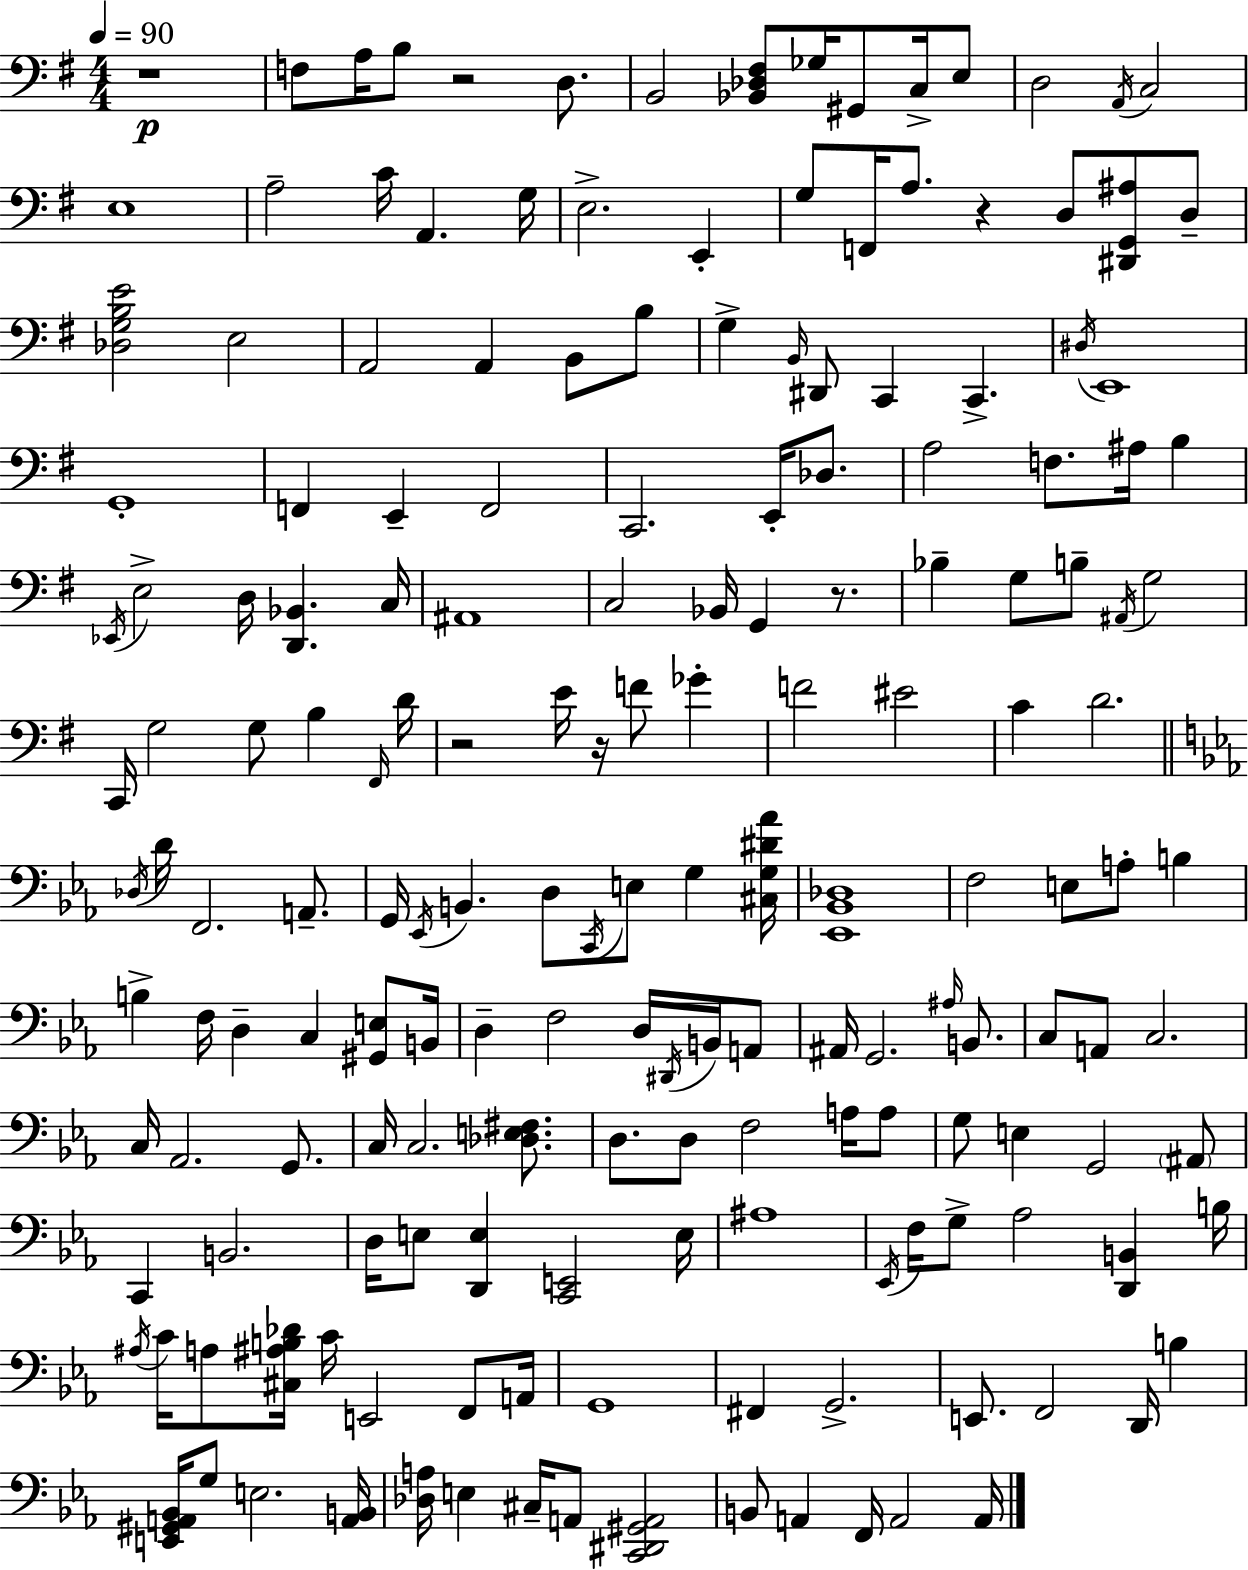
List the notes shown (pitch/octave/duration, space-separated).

R/w F3/e A3/s B3/e R/h D3/e. B2/h [Bb2,Db3,F#3]/e Gb3/s G#2/e C3/s E3/e D3/h {A2/s} C3/h E3/w A3/h C4/s A2/q. G3/s E3/h. E2/q G3/e F2/s A3/e. R/q D3/e [D#2,G2,A#3]/e D3/e [Db3,G3,B3,E4]/h E3/h A2/h A2/q B2/e B3/e G3/q {B2/s} D#2/e C2/q C2/q. {D#3/s} E2/w G2/w F2/q E2/q F2/h C2/h. E2/s Db3/e. A3/h F3/e. A#3/s B3/q {Eb2/s} E3/h D3/s [D2,Bb2]/q. C3/s A#2/w C3/h Bb2/s G2/q R/e. Bb3/q G3/e B3/e {A#2/s} G3/h C2/s G3/h G3/e B3/q {F#2/s} D4/s R/h E4/s R/s F4/e Gb4/q F4/h E#4/h C4/q D4/h. {Db3/s} D4/s F2/h. A2/e. G2/s {Eb2/s} B2/q. D3/e {C2/s} E3/e G3/q [C#3,G3,D#4,Ab4]/s [Eb2,Bb2,Db3]/w F3/h E3/e A3/e B3/q B3/q F3/s D3/q C3/q [G#2,E3]/e B2/s D3/q F3/h D3/s {D#2/s} B2/s A2/e A#2/s G2/h. {A#3/s} B2/e. C3/e A2/e C3/h. C3/s Ab2/h. G2/e. C3/s C3/h. [Db3,E3,F#3]/e. D3/e. D3/e F3/h A3/s A3/e G3/e E3/q G2/h A#2/e C2/q B2/h. D3/s E3/e [D2,E3]/q [C2,E2]/h E3/s A#3/w {Eb2/s} F3/s G3/e Ab3/h [D2,B2]/q B3/s {A#3/s} C4/s A3/e [C#3,A#3,B3,Db4]/s C4/s E2/h F2/e A2/s G2/w F#2/q G2/h. E2/e. F2/h D2/s B3/q [E2,G#2,A2,Bb2]/s G3/e E3/h. [A2,B2]/s [Db3,A3]/s E3/q C#3/s A2/e [C2,D#2,G#2,A2]/h B2/e A2/q F2/s A2/h A2/s